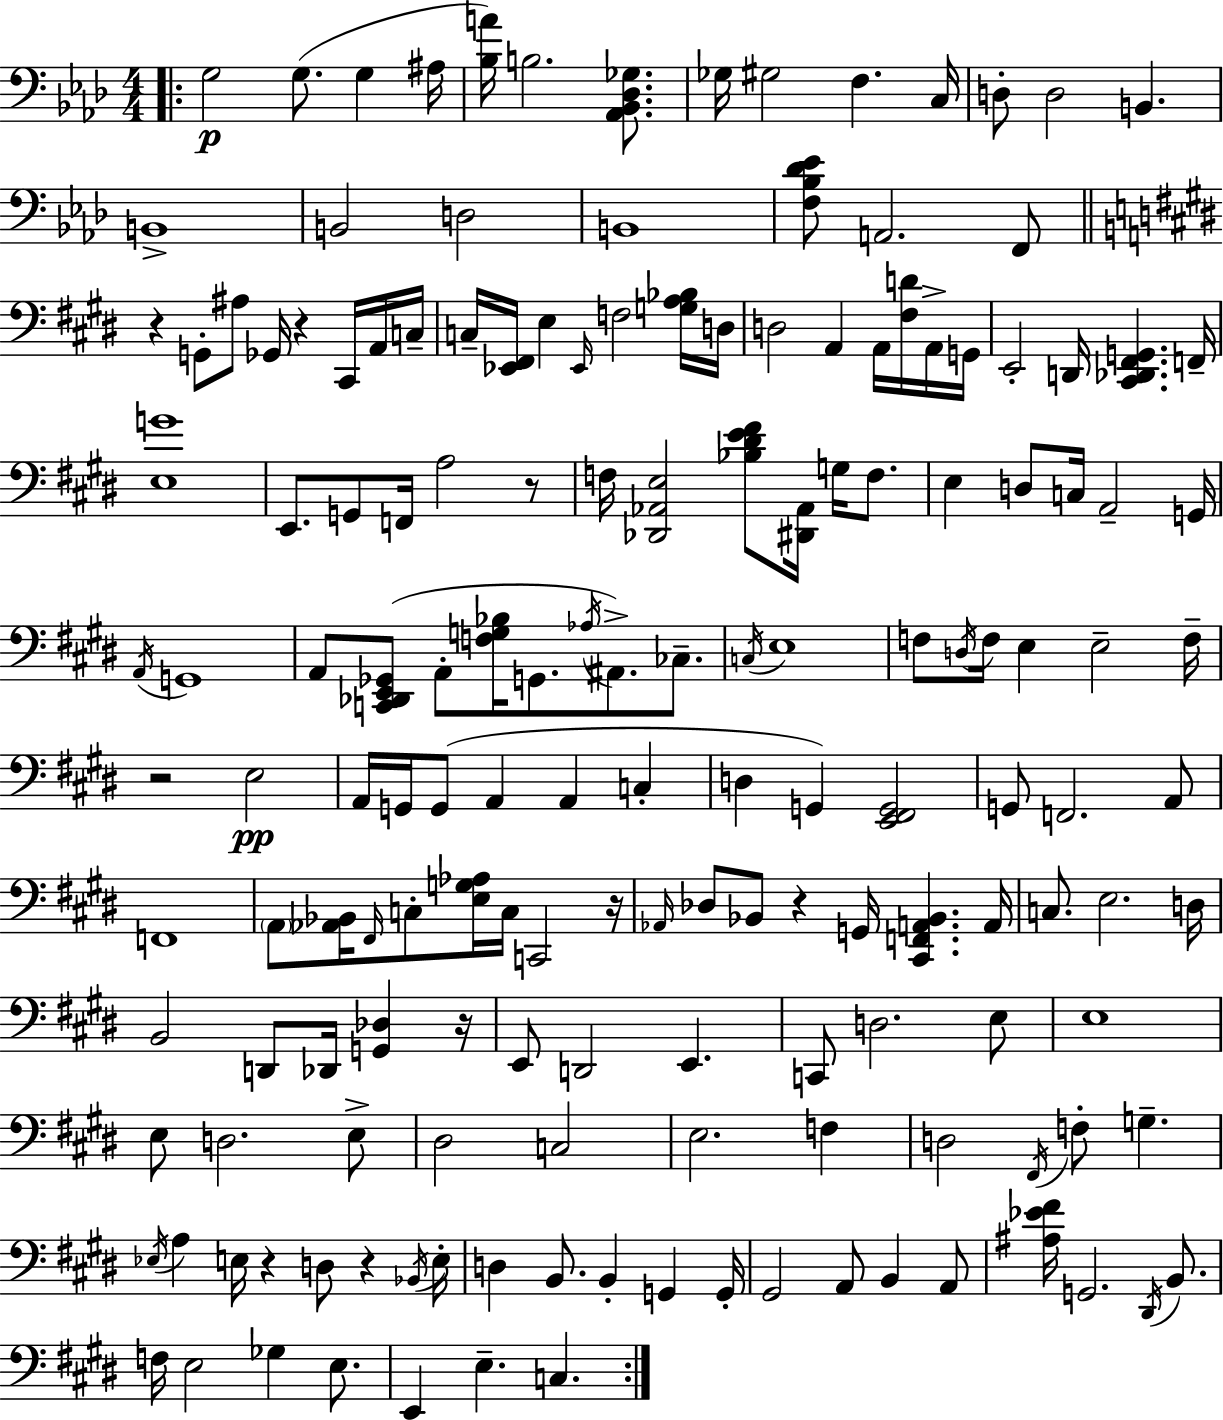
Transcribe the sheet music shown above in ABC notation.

X:1
T:
M:4/4
L:1/8
K:Fm clef=bass
|: !p!G,4 (G,3/2 G,2 ^A,/2 | [B,=A]/2) =B,6 [_A,,_B,,D,_G,]3/2 | _G,/2 ^G,4 F,3 C,/2 | .=D, =D,4 =B,,3 |
!accent!=B,,8 | =B,,4 =D,4 | =B,,8 | [F,B,DE] =A,,6 F,, ||
K:E clef=bass
z2 .=G,, ^A, _G,,/2 z2 C,,/2 =A,,/2 !tenuto!=C,/2 | !tenuto!=C,/2 [_E,,F,,]/2 =E,2 {_E,,/2} =F,4 [=G,A,_B,]/2 =D,/2 | =D,4 A,,2 A,,/2 [F,=D]/2 !accent!A,,/2 =G,,/2 | .E,,4 =D,,/2 [C,,_D,,F,,=G,,]3 !tenuto!=F,,/2 |
[E,=G]8 | E,,3/2 =G,, =F,,/2 A,4 z | =F,/2 [_D,,_A,,E,]4 [_B,^DE^F] [^D,,_A,,]/2 =G,/2 =F,3/2 | E,2 =D, =C,/2 !tenuto!A,,4 =G,,/2 |
{/A,,/2} =G,,8 | A,, ([=C,,_D,,E,,_G,,] .A,, [=F,=G,_B,]/2 =G,,3/2 {/_A,/2} !accent!^A,,3/2) !tenuto!_C,3/2 | {/=C,/2} E,8 | =F, {/=D,/2} =F,/2 E,2 !tenuto!E,4 !tenuto!=F,/2 |
z4 !pp!E,4 | A,,/2 =G,,/2 (=G,, A,,2 A,,2 .=C,2 | =D,2 =G,,2) [E,,F,,=G,,]4 | =G,, =F,,6 A,, |
=F,,8 | A,, [_A,,_B,,]/2 {F,,/2} .=C, [E,=G,_A,]/2 =C,/2 =C,,4 z/2 | {_A,,/2} _D, _B,, z2 =G,,/2 [C,,=F,,=A,,_B,,]3 =A,,/2 | =C,3/2 E,6 =D,/2 |
B,,4 =D,, _D,,/2 [=G,,_D,]2 z/2 | E,, =D,,4 E,,3 | =C,, =D,6 E, | E,8 |
E, =D,6 !accent!E, | D,4 =C,4 | E,6 =F,2 | =D,4 {/F,,/2} .=F, !tenuto!=G,3 |
{/_E,/2} A,2 =E,/2 z2 =D, z2 {/_B,,/2} .=E,/2 | =D,2 B,,3/2 .B,,2 =G,,2 .=G,,/2 | G,,4 A,, B,,2 A,, | [^A,_EF]/2 =G,,6 {/D,,/2} B,,3/2 |
=F,/2 E,4 _G,2 E,3/2 | E,,2 !tenuto!E,3 =C,3 :|